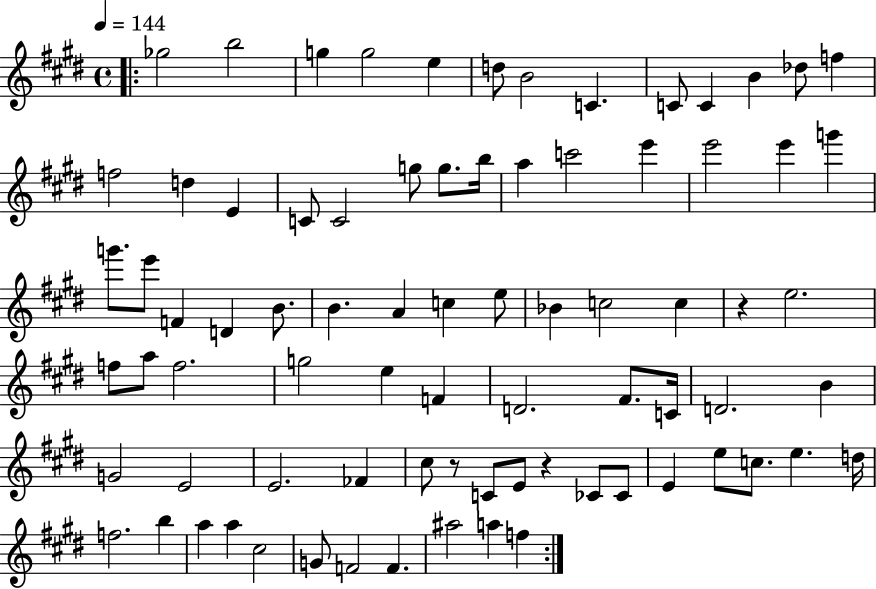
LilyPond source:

{
  \clef treble
  \time 4/4
  \defaultTimeSignature
  \key e \major
  \tempo 4 = 144
  \repeat volta 2 { \bar ".|:" ges''2 b''2 | g''4 g''2 e''4 | d''8 b'2 c'4. | c'8 c'4 b'4 des''8 f''4 | \break f''2 d''4 e'4 | c'8 c'2 g''8 g''8. b''16 | a''4 c'''2 e'''4 | e'''2 e'''4 g'''4 | \break g'''8. e'''8 f'4 d'4 b'8. | b'4. a'4 c''4 e''8 | bes'4 c''2 c''4 | r4 e''2. | \break f''8 a''8 f''2. | g''2 e''4 f'4 | d'2. fis'8. c'16 | d'2. b'4 | \break g'2 e'2 | e'2. fes'4 | cis''8 r8 c'8 e'8 r4 ces'8 ces'8 | e'4 e''8 c''8. e''4. d''16 | \break f''2. b''4 | a''4 a''4 cis''2 | g'8 f'2 f'4. | ais''2 a''4 f''4 | \break }
}